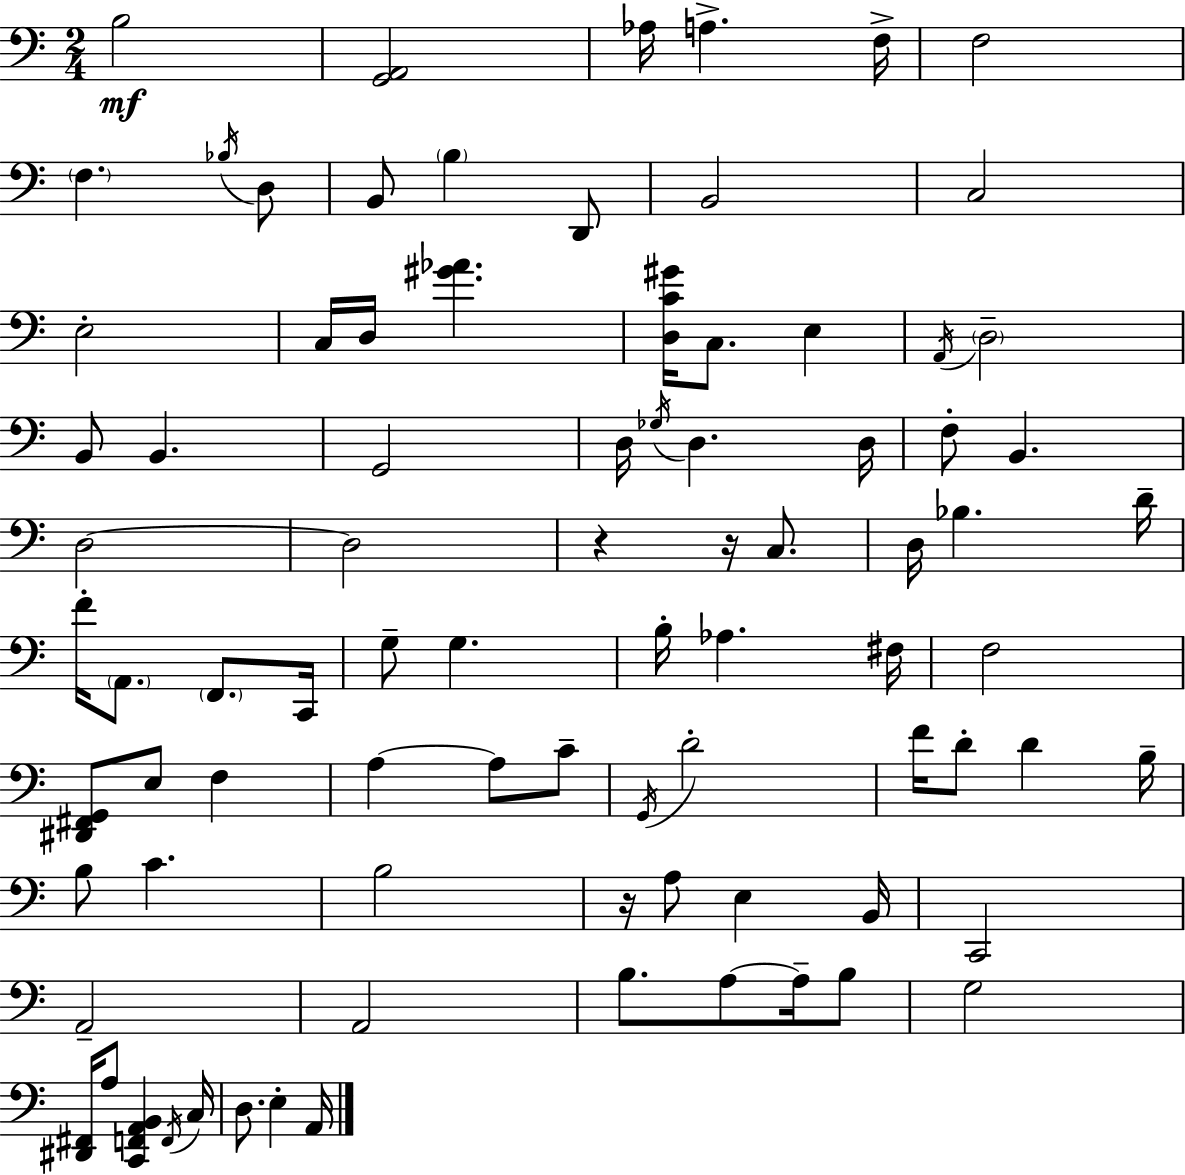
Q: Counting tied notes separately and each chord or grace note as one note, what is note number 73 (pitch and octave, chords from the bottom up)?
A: B3